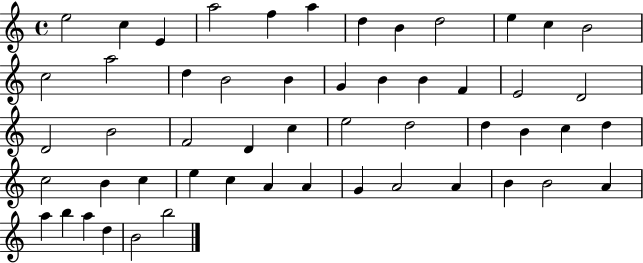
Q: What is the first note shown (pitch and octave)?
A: E5